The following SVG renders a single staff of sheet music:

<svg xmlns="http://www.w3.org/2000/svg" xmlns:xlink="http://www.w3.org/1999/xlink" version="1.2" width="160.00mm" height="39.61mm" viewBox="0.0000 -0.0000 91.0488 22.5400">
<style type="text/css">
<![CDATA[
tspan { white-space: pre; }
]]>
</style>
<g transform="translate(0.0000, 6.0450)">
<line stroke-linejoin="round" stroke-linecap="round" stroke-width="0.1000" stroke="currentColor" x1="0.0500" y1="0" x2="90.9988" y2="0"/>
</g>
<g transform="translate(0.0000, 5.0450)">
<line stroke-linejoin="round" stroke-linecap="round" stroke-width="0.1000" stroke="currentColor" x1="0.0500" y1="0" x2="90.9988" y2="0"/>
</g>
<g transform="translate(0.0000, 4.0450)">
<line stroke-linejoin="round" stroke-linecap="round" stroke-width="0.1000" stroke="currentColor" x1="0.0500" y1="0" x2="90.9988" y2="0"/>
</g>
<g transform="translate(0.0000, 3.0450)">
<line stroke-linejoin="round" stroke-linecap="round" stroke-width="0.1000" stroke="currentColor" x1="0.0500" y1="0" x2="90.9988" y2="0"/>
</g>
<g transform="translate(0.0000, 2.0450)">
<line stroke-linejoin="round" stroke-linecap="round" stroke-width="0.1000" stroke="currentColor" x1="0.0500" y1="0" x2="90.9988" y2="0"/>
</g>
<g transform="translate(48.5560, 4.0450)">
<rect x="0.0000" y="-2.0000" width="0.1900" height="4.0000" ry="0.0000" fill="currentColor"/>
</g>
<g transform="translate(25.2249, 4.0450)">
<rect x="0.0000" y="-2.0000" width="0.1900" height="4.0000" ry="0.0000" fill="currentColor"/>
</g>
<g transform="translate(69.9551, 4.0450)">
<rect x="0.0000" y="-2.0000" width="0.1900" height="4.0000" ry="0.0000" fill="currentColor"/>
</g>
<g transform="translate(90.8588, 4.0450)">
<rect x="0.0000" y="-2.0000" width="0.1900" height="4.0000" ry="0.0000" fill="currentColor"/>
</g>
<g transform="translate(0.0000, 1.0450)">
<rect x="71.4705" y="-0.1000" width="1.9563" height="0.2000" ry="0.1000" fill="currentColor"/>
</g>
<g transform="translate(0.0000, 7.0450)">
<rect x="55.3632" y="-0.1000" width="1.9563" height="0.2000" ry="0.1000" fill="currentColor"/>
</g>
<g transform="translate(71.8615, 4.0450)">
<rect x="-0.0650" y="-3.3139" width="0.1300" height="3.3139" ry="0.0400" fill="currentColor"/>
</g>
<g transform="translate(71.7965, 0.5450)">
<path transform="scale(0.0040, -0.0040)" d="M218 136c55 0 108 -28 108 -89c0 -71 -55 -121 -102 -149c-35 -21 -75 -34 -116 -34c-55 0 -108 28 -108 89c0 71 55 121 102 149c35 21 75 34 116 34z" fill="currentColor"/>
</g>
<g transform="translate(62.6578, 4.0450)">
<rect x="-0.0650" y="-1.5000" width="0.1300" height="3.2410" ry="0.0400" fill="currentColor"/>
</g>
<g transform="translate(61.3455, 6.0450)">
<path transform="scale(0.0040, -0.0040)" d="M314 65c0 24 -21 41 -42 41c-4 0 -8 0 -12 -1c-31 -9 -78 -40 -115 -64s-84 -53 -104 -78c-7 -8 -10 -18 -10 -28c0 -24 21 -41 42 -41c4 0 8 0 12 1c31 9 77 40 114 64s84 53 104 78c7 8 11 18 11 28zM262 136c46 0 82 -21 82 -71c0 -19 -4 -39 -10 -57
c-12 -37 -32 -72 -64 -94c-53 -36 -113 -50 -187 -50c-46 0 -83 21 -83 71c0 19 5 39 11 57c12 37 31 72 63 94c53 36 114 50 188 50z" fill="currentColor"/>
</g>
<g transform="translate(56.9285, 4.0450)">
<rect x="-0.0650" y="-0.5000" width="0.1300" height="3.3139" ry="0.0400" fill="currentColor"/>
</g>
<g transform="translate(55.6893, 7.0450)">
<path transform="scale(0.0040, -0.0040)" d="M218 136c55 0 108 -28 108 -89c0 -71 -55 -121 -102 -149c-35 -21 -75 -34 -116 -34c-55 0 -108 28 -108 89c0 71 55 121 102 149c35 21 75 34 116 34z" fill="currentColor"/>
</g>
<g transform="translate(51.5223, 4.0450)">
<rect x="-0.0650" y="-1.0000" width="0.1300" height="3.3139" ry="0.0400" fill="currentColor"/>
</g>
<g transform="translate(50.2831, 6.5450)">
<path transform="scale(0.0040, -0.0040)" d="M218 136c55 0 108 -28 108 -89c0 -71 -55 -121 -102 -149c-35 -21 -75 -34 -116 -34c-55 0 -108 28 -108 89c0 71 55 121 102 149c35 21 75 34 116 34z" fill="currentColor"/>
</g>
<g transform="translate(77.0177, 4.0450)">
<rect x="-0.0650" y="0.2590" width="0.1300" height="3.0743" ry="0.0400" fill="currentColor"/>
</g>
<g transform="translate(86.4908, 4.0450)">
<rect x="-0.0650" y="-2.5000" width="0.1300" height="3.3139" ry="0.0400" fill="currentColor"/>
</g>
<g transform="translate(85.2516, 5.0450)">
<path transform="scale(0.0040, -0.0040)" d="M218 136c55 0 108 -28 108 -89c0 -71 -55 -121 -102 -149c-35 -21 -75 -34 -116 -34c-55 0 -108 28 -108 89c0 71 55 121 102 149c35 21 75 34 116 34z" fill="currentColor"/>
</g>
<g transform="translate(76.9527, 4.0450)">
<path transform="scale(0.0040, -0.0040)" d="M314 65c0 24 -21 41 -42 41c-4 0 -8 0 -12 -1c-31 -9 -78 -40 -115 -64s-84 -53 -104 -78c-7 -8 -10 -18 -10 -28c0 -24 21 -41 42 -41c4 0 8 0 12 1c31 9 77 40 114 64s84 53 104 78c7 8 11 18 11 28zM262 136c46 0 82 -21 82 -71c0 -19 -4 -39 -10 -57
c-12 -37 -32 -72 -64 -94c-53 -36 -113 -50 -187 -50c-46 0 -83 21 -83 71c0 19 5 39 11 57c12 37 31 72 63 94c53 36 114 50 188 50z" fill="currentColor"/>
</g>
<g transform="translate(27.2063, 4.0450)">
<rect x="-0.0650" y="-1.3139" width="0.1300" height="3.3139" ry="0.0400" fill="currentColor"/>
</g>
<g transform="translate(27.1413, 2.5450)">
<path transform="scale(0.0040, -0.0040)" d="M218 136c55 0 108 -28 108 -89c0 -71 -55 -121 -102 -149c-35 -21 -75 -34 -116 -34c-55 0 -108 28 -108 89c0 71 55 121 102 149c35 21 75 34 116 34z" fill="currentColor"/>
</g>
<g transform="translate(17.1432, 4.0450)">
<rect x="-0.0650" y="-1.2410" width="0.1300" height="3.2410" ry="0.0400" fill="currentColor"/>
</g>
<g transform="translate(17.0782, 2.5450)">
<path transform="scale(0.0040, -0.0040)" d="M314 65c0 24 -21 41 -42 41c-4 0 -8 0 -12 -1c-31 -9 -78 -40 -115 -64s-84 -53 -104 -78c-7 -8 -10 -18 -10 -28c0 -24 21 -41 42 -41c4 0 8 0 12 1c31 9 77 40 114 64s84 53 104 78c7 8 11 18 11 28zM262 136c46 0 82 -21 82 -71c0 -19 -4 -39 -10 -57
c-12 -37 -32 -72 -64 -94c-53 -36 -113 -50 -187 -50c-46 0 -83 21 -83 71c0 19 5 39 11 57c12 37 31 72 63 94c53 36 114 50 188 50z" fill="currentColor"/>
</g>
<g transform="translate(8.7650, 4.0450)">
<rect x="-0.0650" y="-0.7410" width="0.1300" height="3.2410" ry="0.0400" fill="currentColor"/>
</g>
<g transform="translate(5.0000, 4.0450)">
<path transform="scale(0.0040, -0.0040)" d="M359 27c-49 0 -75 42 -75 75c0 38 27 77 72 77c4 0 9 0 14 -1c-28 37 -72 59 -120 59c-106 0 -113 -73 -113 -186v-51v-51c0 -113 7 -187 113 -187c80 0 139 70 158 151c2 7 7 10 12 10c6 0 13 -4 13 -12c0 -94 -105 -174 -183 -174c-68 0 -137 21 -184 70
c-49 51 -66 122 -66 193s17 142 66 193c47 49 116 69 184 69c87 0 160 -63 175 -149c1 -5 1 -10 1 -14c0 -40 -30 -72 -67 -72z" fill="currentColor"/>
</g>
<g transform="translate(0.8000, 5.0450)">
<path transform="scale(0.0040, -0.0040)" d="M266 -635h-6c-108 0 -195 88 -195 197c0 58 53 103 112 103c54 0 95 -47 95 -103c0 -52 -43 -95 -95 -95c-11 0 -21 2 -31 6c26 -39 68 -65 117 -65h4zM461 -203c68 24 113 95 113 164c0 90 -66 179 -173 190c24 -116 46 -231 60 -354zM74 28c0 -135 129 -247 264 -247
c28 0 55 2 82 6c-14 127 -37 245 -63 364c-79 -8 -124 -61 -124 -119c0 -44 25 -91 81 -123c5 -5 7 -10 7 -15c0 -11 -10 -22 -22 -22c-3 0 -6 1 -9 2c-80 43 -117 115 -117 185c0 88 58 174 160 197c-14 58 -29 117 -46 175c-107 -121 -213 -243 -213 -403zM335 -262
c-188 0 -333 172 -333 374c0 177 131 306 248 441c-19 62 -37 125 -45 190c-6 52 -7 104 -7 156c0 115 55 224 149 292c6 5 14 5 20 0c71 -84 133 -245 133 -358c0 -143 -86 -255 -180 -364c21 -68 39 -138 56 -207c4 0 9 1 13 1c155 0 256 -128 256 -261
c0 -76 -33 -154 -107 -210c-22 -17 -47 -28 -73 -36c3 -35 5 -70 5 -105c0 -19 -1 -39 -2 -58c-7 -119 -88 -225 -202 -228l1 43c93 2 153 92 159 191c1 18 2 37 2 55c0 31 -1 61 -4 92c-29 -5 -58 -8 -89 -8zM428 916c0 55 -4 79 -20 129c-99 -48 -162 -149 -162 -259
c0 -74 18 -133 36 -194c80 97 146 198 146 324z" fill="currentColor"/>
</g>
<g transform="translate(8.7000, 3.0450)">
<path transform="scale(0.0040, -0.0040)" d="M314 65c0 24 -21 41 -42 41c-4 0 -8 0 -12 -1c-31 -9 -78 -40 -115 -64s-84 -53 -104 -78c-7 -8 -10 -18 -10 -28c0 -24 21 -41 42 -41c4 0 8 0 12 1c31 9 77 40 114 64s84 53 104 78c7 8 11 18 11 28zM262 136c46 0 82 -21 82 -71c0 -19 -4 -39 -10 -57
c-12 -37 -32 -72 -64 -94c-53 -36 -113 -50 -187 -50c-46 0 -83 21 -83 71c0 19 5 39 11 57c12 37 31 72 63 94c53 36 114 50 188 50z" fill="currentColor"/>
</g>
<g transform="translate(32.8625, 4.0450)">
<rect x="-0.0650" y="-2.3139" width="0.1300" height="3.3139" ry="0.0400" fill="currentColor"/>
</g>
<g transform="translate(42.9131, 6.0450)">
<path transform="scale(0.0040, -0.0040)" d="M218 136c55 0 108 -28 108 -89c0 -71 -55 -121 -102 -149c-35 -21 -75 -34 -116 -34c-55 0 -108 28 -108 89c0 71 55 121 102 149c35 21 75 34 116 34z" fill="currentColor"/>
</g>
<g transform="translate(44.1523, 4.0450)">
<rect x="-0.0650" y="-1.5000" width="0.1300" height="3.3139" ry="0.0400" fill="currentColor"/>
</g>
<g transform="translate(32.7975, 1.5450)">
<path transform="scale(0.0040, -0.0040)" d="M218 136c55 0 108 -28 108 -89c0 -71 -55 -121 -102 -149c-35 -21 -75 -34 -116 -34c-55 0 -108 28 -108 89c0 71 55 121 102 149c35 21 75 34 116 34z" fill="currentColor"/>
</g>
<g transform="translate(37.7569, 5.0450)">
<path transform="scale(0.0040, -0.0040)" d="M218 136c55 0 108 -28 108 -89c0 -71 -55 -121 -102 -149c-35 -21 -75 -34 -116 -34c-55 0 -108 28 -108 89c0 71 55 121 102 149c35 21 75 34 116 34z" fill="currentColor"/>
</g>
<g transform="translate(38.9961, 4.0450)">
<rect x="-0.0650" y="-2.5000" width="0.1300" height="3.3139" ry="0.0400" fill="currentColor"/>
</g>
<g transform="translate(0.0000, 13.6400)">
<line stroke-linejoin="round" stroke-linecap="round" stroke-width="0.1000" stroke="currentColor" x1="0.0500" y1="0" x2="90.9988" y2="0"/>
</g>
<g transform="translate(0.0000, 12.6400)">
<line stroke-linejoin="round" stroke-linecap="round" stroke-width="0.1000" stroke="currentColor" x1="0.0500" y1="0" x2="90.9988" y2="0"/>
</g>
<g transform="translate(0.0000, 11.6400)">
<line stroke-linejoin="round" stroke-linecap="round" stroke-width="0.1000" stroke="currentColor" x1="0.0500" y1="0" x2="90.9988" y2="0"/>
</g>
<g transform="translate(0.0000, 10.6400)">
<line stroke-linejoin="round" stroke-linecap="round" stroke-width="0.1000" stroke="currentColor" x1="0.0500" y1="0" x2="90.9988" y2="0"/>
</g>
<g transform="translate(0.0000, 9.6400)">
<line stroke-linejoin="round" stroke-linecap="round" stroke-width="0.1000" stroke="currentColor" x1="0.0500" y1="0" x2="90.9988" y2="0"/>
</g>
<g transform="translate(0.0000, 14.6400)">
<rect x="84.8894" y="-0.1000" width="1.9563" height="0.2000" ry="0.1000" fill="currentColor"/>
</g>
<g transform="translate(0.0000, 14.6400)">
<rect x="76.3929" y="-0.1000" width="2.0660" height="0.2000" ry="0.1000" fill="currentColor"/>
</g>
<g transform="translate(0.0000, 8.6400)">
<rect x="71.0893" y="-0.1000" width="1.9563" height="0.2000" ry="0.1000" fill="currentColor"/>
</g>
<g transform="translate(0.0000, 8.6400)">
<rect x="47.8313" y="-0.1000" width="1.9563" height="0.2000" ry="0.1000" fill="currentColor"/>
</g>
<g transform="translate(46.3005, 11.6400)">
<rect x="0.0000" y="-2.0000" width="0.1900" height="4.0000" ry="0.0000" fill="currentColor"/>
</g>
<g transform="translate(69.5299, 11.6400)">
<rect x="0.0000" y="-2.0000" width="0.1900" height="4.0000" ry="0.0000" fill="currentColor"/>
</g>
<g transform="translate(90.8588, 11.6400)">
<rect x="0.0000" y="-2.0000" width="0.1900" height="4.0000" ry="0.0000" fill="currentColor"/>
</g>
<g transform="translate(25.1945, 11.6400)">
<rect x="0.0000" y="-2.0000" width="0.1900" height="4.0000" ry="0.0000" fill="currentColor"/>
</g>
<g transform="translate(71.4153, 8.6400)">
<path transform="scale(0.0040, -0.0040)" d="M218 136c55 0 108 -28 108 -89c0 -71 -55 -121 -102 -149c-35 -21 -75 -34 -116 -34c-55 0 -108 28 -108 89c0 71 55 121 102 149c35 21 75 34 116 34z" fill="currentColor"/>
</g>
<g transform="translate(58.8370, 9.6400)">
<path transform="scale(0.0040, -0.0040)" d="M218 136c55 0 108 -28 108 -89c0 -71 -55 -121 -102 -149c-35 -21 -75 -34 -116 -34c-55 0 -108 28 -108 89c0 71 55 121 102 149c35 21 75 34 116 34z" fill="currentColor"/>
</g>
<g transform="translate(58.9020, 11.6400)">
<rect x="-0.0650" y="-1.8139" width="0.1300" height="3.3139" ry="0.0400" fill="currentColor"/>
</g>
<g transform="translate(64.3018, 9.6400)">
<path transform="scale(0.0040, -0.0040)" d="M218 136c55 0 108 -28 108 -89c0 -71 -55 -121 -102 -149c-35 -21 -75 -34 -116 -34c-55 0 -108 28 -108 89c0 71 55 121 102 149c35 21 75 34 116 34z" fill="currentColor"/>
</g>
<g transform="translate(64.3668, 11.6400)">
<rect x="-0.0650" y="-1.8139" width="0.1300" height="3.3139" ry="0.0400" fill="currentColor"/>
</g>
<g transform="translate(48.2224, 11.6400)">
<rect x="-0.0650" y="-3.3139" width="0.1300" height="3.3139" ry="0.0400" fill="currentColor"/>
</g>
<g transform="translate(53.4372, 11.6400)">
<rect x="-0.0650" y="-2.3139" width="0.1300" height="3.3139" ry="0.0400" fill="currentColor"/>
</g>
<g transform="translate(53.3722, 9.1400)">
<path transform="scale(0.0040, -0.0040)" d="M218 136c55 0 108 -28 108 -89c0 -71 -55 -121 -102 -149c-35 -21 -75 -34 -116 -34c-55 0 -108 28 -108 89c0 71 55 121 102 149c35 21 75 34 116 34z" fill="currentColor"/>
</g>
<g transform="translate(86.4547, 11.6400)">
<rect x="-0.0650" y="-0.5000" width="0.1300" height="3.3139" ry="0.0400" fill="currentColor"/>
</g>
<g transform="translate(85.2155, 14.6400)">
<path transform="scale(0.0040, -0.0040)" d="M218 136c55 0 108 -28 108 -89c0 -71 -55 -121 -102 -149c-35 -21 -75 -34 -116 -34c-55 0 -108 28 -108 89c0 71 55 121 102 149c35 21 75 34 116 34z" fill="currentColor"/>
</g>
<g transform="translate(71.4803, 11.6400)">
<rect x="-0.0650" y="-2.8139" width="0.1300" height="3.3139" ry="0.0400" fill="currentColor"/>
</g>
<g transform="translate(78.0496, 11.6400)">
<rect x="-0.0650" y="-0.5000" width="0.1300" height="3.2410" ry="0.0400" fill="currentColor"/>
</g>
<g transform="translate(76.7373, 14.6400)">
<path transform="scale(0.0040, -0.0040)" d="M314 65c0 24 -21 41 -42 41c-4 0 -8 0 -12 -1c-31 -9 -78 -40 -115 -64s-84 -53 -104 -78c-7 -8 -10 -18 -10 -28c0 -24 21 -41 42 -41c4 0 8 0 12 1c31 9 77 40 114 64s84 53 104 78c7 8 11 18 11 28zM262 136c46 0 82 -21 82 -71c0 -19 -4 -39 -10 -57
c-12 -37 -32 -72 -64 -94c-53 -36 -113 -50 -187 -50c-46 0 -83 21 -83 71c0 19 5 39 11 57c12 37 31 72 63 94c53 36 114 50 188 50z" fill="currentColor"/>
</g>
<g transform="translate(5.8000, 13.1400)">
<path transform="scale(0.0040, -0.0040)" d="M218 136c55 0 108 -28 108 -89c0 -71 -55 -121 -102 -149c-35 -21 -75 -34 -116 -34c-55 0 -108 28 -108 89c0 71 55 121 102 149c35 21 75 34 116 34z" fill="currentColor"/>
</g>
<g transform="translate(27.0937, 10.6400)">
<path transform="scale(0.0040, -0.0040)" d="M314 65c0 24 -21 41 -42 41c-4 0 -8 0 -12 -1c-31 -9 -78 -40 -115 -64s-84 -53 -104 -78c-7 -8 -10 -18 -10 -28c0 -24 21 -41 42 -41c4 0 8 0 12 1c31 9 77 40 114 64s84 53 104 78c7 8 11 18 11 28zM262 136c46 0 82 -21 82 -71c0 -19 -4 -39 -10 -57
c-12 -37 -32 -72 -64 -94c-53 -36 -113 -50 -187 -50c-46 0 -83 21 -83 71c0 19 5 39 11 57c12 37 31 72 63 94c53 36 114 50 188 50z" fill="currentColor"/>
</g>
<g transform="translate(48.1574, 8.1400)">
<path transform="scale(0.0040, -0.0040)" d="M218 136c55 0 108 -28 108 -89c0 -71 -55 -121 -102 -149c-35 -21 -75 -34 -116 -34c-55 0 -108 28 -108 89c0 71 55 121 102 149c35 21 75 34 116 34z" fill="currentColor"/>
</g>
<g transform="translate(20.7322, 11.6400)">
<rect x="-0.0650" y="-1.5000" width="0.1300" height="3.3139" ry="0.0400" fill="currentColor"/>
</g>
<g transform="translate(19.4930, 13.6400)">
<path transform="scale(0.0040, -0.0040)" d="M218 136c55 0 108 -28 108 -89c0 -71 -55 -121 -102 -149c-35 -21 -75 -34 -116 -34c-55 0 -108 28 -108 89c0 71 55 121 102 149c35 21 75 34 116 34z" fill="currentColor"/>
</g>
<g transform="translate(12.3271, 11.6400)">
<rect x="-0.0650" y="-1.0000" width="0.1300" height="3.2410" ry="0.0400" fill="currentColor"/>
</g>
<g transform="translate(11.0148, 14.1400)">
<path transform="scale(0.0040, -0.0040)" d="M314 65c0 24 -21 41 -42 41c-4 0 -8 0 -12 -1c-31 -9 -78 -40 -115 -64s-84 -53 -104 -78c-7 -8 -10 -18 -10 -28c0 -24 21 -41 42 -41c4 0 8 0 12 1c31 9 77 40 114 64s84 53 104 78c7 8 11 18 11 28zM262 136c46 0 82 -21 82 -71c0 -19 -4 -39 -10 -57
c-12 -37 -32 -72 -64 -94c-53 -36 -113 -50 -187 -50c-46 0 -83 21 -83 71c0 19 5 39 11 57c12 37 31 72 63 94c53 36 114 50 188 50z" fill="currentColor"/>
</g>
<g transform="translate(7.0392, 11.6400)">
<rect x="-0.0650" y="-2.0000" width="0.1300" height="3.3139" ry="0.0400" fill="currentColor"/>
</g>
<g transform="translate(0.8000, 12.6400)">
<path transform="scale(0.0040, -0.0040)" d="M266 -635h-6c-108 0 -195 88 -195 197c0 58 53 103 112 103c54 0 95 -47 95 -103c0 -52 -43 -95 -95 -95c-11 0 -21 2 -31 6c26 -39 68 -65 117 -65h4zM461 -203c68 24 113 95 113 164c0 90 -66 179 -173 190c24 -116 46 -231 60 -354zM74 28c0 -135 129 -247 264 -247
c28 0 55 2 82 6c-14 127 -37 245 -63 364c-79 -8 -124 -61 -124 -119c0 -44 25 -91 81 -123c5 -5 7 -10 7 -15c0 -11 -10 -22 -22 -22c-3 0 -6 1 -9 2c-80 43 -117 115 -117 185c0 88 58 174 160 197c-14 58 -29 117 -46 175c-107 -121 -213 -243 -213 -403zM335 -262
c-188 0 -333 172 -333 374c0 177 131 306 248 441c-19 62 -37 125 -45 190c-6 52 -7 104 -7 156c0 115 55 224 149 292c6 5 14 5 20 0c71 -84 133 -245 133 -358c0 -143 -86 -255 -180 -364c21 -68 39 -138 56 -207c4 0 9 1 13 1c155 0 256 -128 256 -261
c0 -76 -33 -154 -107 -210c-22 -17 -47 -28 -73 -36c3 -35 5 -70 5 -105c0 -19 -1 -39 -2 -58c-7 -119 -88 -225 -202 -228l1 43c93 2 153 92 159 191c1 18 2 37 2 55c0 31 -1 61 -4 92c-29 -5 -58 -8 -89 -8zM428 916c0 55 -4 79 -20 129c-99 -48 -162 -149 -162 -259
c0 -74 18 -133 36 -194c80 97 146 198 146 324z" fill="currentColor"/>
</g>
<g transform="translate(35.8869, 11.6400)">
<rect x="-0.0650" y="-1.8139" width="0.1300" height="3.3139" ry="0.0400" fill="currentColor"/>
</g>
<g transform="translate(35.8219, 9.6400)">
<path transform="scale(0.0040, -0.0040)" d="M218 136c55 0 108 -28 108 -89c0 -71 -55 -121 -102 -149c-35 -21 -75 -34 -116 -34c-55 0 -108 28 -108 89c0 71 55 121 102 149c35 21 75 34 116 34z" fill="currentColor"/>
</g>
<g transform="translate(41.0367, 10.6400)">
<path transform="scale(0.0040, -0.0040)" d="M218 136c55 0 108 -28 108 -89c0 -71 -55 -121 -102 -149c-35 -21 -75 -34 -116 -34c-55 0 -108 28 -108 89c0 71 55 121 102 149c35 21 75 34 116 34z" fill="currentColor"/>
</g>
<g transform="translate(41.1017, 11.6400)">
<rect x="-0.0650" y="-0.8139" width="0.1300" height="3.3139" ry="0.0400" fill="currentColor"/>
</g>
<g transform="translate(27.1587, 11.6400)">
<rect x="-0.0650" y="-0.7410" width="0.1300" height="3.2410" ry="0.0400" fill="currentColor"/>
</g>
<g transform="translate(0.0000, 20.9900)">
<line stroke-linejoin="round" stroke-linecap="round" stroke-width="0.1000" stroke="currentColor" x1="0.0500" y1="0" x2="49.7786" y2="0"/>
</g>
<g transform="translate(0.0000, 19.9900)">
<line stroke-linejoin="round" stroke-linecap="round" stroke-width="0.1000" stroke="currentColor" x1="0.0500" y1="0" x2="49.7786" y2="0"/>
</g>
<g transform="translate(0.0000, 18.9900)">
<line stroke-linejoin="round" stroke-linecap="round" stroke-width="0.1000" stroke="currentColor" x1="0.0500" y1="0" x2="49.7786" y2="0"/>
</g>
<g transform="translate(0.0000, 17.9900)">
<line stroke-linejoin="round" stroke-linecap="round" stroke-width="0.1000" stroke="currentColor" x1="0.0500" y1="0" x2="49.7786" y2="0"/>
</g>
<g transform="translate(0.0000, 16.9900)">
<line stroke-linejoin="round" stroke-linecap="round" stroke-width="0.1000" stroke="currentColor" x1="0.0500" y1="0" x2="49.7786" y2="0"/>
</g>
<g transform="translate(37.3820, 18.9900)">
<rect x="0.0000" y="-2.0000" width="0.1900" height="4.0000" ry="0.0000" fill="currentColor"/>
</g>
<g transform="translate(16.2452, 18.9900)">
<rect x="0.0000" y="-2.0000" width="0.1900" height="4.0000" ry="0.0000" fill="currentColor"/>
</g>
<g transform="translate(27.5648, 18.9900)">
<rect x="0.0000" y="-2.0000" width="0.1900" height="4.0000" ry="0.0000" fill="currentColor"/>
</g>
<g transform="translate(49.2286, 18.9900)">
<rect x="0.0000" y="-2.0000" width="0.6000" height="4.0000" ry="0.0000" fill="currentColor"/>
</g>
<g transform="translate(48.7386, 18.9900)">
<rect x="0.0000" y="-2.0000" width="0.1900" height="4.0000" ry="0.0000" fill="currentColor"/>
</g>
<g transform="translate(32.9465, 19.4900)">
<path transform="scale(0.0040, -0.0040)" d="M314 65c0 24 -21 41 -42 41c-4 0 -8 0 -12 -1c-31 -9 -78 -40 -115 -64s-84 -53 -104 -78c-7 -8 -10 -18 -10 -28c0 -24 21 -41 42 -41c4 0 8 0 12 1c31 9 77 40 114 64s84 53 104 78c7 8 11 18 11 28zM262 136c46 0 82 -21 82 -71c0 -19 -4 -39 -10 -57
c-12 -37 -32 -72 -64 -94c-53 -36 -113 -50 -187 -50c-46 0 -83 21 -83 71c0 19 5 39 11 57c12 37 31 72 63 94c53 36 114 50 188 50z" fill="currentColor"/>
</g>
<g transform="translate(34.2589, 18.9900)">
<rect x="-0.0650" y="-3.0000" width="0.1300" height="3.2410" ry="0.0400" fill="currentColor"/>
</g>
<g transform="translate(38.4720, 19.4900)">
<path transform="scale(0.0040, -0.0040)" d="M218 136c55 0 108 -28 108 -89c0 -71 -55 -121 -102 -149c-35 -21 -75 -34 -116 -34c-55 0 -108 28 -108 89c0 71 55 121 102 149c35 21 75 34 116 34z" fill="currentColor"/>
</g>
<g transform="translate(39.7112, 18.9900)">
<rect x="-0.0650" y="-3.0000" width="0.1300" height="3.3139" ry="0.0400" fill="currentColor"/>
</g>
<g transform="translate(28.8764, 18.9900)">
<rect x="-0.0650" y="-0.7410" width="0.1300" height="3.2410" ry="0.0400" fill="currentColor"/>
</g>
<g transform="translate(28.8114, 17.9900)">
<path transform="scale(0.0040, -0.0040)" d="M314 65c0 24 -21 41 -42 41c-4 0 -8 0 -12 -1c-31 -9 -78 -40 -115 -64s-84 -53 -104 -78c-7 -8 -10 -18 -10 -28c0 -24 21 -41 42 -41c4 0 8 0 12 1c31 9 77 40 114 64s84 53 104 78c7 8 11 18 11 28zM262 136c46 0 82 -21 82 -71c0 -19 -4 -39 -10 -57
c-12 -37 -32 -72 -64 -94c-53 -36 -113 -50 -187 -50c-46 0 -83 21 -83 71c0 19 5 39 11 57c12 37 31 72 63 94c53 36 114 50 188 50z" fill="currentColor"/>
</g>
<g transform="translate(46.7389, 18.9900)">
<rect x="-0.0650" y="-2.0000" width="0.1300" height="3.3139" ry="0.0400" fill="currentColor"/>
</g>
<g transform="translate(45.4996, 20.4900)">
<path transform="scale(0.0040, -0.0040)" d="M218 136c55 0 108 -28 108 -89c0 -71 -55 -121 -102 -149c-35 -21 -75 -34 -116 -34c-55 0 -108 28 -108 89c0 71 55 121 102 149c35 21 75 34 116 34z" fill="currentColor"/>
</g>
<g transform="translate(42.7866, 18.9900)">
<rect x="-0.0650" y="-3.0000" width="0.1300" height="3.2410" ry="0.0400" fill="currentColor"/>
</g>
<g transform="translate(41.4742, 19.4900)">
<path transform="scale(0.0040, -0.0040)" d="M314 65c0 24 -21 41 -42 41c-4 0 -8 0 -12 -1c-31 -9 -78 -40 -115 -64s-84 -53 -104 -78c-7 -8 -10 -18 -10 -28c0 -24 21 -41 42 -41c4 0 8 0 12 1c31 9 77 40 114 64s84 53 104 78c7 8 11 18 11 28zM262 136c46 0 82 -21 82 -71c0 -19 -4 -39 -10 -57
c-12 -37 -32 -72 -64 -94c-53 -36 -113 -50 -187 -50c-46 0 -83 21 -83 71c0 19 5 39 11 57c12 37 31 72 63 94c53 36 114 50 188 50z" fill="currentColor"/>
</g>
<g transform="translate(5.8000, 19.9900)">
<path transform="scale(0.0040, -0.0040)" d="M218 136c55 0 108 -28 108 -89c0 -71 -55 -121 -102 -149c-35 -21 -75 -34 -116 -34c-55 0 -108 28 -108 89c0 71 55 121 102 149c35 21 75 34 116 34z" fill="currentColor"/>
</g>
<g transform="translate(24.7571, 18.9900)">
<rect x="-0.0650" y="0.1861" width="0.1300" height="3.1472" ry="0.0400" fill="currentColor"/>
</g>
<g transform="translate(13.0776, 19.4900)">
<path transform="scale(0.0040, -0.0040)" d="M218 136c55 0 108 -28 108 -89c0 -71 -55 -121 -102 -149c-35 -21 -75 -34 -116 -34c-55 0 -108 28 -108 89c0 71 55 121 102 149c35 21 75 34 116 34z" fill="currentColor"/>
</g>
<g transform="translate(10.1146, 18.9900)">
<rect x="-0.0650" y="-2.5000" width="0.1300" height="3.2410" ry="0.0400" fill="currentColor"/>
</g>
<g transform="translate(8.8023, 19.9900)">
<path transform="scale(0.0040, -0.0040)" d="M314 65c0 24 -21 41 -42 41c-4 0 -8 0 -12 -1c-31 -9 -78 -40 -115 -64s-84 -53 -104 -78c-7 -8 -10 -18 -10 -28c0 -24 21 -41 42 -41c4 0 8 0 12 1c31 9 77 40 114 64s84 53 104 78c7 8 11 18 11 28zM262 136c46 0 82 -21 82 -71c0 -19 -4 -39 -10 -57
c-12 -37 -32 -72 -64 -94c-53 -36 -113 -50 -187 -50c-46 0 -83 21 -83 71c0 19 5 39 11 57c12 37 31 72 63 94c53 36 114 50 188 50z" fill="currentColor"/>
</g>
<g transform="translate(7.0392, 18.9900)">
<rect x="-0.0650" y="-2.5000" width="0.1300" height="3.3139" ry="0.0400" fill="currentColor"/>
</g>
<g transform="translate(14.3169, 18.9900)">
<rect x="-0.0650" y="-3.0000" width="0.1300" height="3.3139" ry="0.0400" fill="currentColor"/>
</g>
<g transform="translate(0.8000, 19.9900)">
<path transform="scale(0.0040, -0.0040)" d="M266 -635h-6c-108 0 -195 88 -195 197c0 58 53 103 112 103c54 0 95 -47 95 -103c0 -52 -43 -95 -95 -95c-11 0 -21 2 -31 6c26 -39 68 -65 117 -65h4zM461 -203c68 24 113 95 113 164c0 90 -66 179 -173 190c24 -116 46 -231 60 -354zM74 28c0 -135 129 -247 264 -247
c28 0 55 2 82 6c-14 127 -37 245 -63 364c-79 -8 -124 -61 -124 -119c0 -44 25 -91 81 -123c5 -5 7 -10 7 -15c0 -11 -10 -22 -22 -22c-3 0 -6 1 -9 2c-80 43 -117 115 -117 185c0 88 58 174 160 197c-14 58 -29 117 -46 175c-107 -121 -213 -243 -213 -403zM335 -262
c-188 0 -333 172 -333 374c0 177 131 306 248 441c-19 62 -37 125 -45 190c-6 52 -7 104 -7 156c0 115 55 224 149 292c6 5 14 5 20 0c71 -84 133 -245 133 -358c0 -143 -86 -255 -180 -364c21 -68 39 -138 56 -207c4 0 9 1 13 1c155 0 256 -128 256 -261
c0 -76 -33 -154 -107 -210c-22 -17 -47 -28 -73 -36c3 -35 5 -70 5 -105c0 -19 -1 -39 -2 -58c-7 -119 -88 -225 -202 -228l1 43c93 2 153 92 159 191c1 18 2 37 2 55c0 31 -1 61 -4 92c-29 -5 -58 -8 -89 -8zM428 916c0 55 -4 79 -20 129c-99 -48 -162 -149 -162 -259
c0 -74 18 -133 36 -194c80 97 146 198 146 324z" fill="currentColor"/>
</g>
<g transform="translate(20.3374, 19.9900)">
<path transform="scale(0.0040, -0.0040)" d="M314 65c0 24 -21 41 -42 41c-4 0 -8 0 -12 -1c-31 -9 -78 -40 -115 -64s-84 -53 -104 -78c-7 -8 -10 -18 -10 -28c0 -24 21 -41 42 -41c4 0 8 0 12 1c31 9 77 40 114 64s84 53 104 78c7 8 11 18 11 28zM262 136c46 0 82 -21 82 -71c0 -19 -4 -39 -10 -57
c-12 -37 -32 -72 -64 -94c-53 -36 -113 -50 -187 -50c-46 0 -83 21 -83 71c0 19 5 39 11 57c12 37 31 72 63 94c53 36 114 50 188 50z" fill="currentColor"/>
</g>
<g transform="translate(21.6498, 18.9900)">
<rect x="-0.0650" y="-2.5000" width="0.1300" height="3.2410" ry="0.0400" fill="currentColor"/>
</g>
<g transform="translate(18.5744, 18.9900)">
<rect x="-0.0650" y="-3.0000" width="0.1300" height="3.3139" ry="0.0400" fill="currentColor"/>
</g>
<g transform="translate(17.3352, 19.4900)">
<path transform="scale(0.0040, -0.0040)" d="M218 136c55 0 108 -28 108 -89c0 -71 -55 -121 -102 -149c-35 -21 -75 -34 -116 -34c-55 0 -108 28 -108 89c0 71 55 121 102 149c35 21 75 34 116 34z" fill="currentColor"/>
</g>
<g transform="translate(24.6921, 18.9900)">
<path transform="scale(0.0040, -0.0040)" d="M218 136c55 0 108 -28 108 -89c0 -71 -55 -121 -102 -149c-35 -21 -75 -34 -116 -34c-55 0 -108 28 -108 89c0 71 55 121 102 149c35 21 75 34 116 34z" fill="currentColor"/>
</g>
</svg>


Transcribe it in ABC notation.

X:1
T:
M:C
L:1/8
K:C
d4 e4 | e2 g2 G2 E2 | D2 C2 E4 | b2 B4 G2 |
F2 D4 E2 | d4 f2 d2 | b2 g2 f2 f2 | a2 C4 C2 |
G2 G4 A2 | A2 G4 B2 | d4 A4 | A2 A4 F2 |]